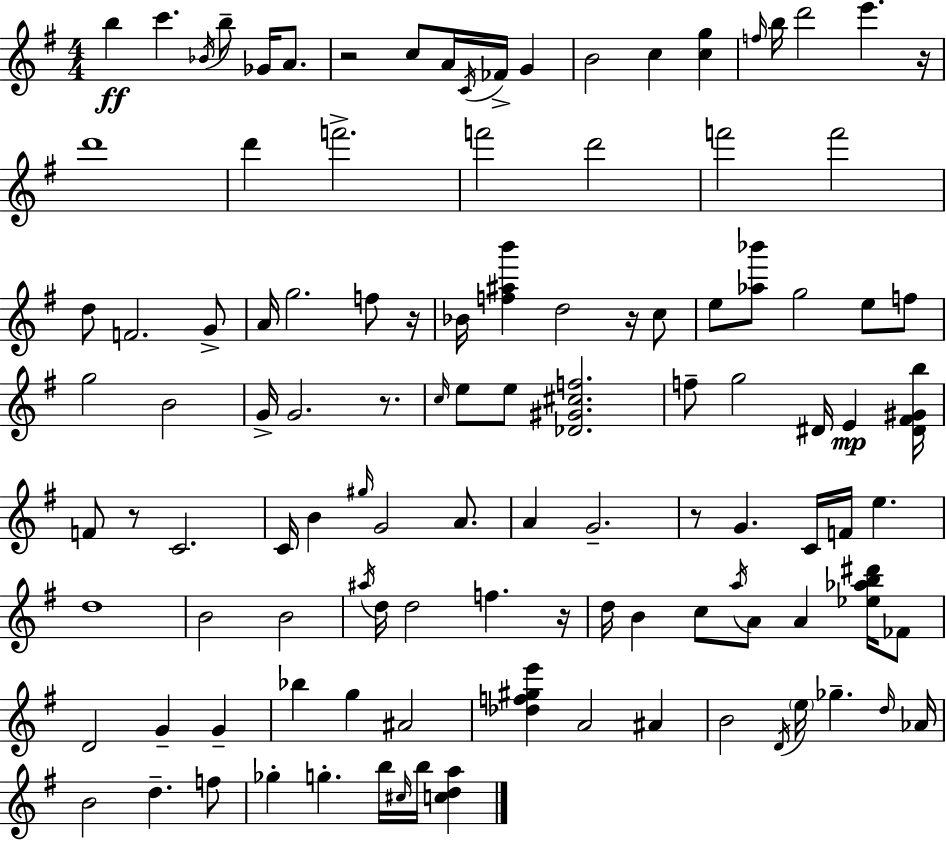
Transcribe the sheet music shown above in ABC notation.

X:1
T:
M:4/4
L:1/8
K:Em
!ff!b2 c'3 {/_B/2} !tenuto!=b _G/2 A3/2 | z4 c A/2 {/C/2} !accent!_F/2 G2 | B4 c2 [cg]2 | {=f/2} b/2 d'4 e'3 z/2 |
d'8 | d'2 !accent!=f'6 | =f'4 d'4 | =f'4 =f'4 |
d =F6 !accent!G | A/2 g6 =f z/2 | _B/2 [=f^a=b']2 d4 z/2 c | e [_a_b'] g4 e =f |
g4 B4 | !accent!G/2 G6 z3/2 | {c/2} e e [_D^G^c=f]6 | !tenuto!=f g4 ^D/2 !mp!E2 [^D^F^Gb]/2 |
=F z C6 | C/2 B2 {^g/2} =G4 A3/2 | A2 !tenuto!G6 | z G3 C/2 =F/2 e3 |
d8 | B4 B4 | {/^a/2} d/2 d4 =f3 z/2 | d/2 B2 c {/a/2} A A2 [_e_ab^d']/2 _F |
D4 !tenuto!G2 !tenuto!G2 | _b2 g2 ^A4 | [_d=f^ge']2 A4 ^A2 | B4 {/D/2} e/2 !tenuto!_g3 {d/2} _A/2 |
B4 !tenuto!d3 =f | ._g2 .=g3 b/2 {^c/2} b/2 [=cda]2 |]